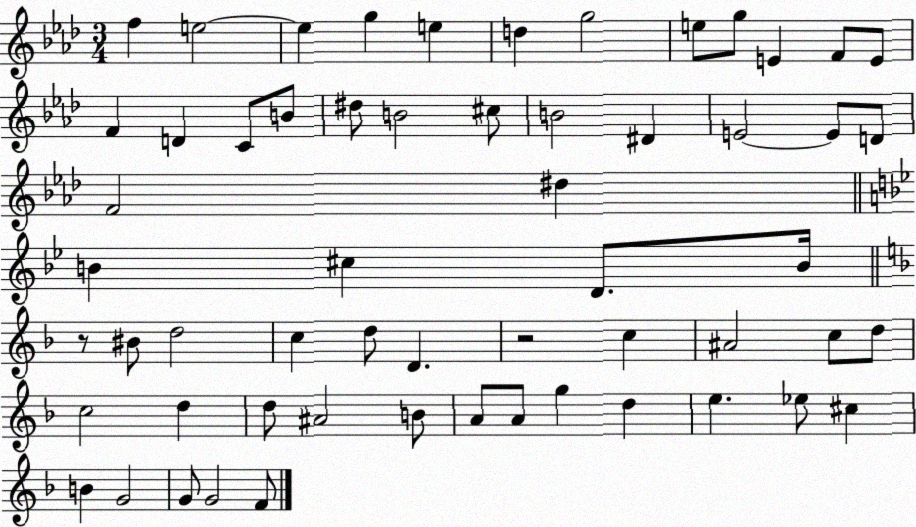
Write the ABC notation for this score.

X:1
T:
M:3/4
L:1/8
K:Ab
f2 =e4- | =e2 g2 =e2 | =d2 g4 | =e g =E2 F =E |
F2 =D2 C =B | ^d =B4 ^c | =B4 ^D2 | =E4- =E =D |
F4 ^d2 ||
K:Bb
=B2 ^c2 D3/2 =B/2 ||
K:F
z ^B d4 | c2 d D3 | z4 c2 | ^A4 c d |
c4 d2 | d ^A4 =B | A A g2 d2 | e3 _e ^c2 |
=B2 G4 | G G4 F |]